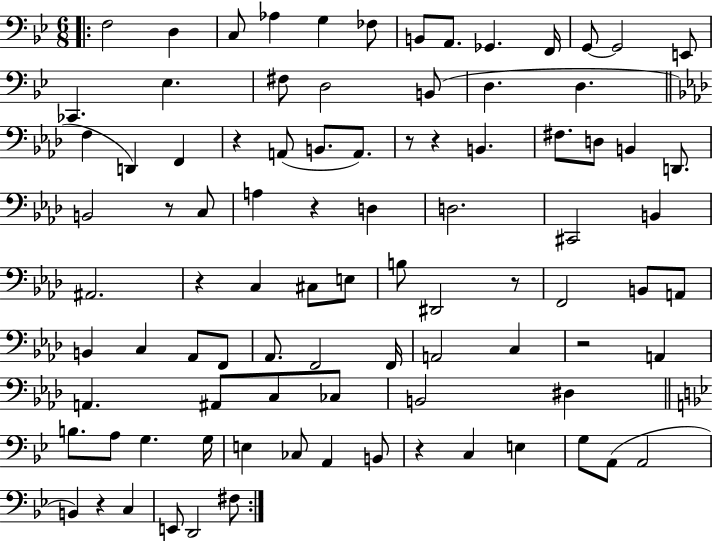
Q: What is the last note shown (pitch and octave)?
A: F#3